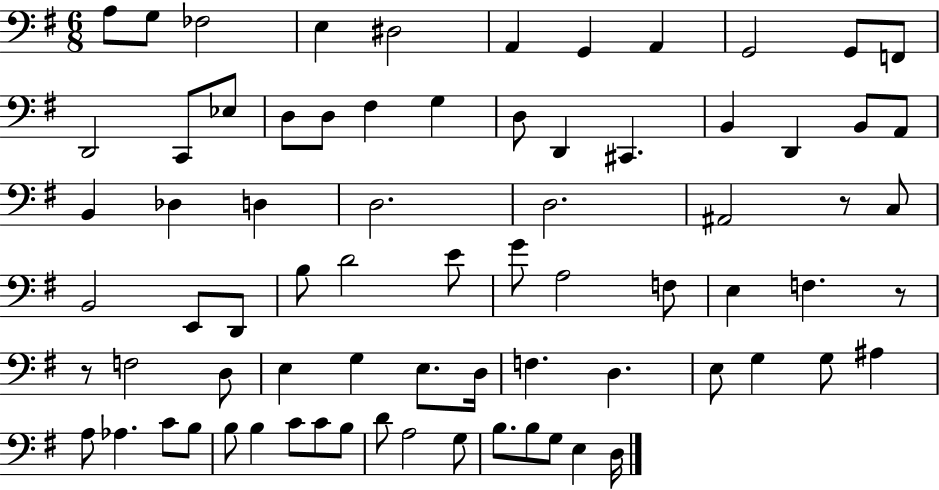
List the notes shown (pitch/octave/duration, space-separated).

A3/e G3/e Fb3/h E3/q D#3/h A2/q G2/q A2/q G2/h G2/e F2/e D2/h C2/e Eb3/e D3/e D3/e F#3/q G3/q D3/e D2/q C#2/q. B2/q D2/q B2/e A2/e B2/q Db3/q D3/q D3/h. D3/h. A#2/h R/e C3/e B2/h E2/e D2/e B3/e D4/h E4/e G4/e A3/h F3/e E3/q F3/q. R/e R/e F3/h D3/e E3/q G3/q E3/e. D3/s F3/q. D3/q. E3/e G3/q G3/e A#3/q A3/e Ab3/q. C4/e B3/e B3/e B3/q C4/e C4/e B3/e D4/e A3/h G3/e B3/e. B3/e G3/e E3/q D3/s